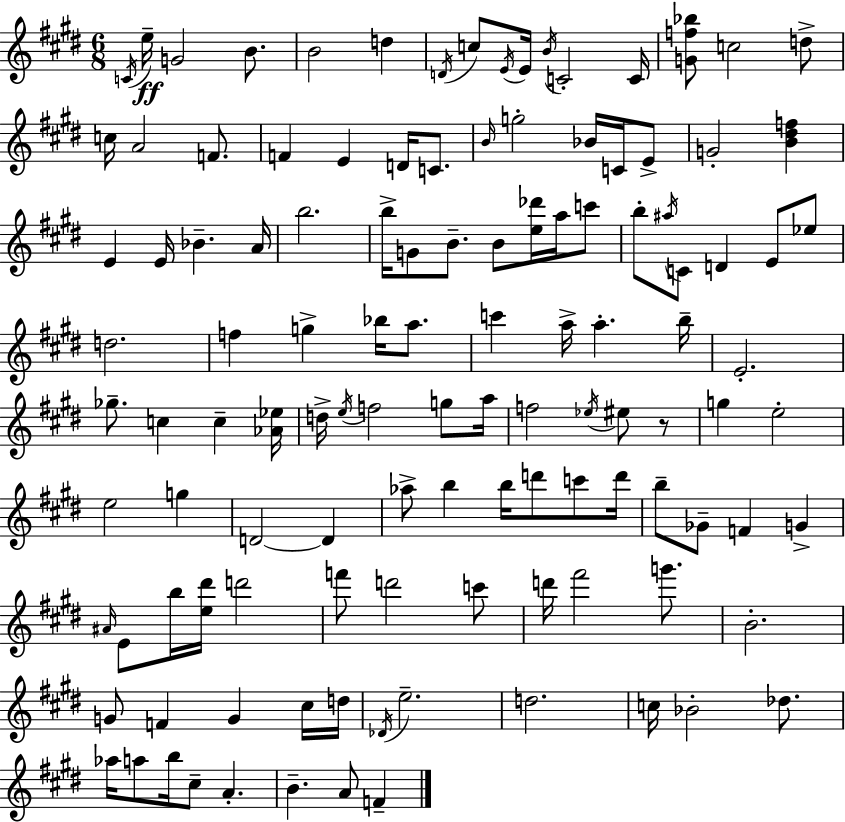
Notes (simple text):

{C4/s} E5/s G4/h B4/e. B4/h D5/q {D4/s} C5/e {E4/s} E4/s {B4/s} C4/h C4/s [G4,F5,Bb5]/e C5/h D5/e C5/s A4/h F4/e. F4/q E4/q D4/s C4/e. {B4/s} G5/h Bb4/s C4/s E4/e G4/h [B4,D#5,F5]/q E4/q E4/s Bb4/q. A4/s B5/h. B5/s G4/e B4/e. B4/e [E5,Db6]/s A5/s C6/e B5/e {A#5/s} C4/e D4/q E4/e Eb5/e D5/h. F5/q G5/q Bb5/s A5/e. C6/q A5/s A5/q. B5/s E4/h. Gb5/e. C5/q C5/q [Ab4,Eb5]/s D5/s {E5/s} F5/h G5/e A5/s F5/h {Eb5/s} E#5/e R/e G5/q E5/h E5/h G5/q D4/h D4/q Ab5/e B5/q B5/s D6/e C6/e D6/s B5/e Gb4/e F4/q G4/q {A#4/s} E4/e B5/s [E5,D#6]/s D6/h F6/e D6/h C6/e D6/s F#6/h G6/e. B4/h. G4/e F4/q G4/q C#5/s D5/s {Db4/s} E5/h. D5/h. C5/s Bb4/h Db5/e. Ab5/s A5/e B5/s C#5/e A4/q. B4/q. A4/e F4/q